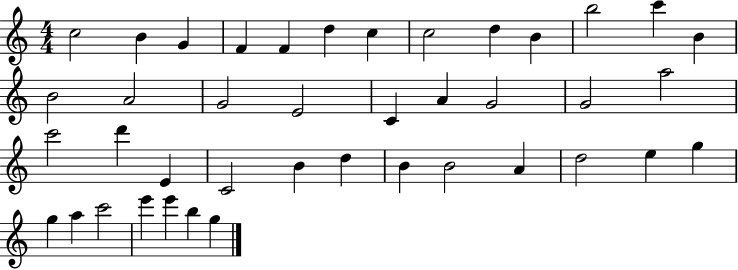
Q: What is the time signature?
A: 4/4